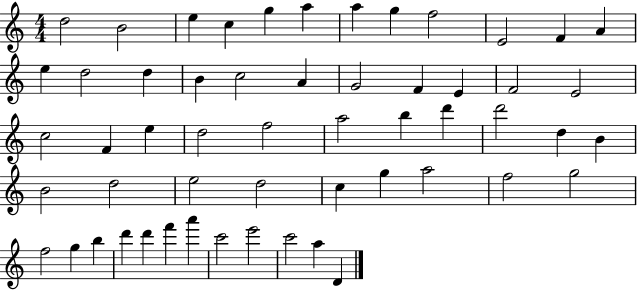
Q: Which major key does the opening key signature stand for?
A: C major